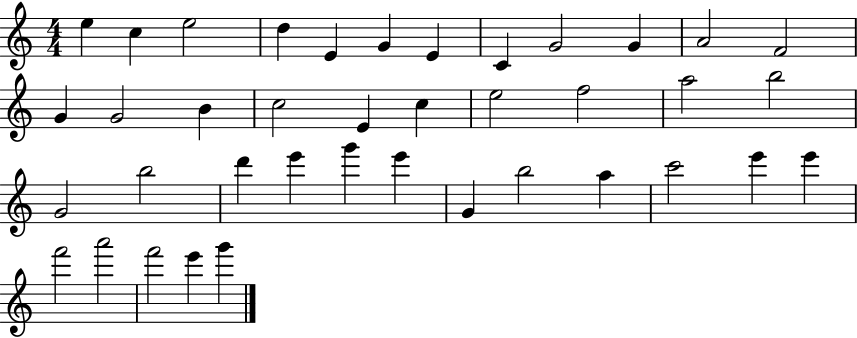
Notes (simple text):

E5/q C5/q E5/h D5/q E4/q G4/q E4/q C4/q G4/h G4/q A4/h F4/h G4/q G4/h B4/q C5/h E4/q C5/q E5/h F5/h A5/h B5/h G4/h B5/h D6/q E6/q G6/q E6/q G4/q B5/h A5/q C6/h E6/q E6/q F6/h A6/h F6/h E6/q G6/q